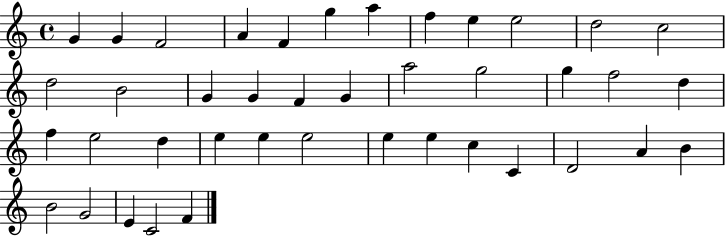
G4/q G4/q F4/h A4/q F4/q G5/q A5/q F5/q E5/q E5/h D5/h C5/h D5/h B4/h G4/q G4/q F4/q G4/q A5/h G5/h G5/q F5/h D5/q F5/q E5/h D5/q E5/q E5/q E5/h E5/q E5/q C5/q C4/q D4/h A4/q B4/q B4/h G4/h E4/q C4/h F4/q